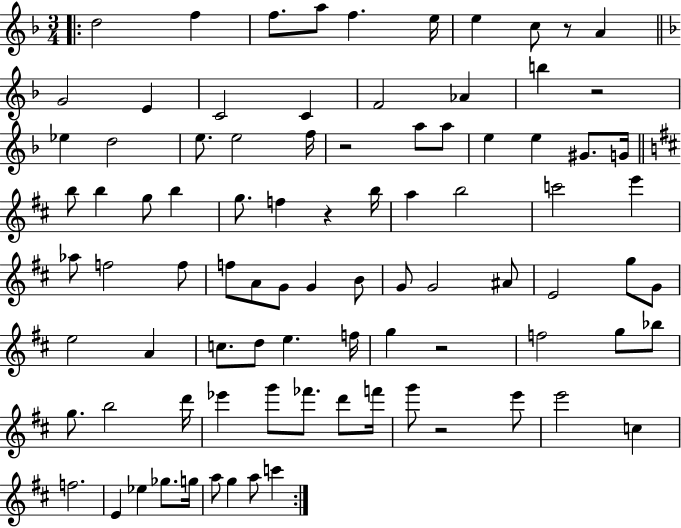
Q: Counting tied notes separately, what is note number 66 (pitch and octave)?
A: Eb6